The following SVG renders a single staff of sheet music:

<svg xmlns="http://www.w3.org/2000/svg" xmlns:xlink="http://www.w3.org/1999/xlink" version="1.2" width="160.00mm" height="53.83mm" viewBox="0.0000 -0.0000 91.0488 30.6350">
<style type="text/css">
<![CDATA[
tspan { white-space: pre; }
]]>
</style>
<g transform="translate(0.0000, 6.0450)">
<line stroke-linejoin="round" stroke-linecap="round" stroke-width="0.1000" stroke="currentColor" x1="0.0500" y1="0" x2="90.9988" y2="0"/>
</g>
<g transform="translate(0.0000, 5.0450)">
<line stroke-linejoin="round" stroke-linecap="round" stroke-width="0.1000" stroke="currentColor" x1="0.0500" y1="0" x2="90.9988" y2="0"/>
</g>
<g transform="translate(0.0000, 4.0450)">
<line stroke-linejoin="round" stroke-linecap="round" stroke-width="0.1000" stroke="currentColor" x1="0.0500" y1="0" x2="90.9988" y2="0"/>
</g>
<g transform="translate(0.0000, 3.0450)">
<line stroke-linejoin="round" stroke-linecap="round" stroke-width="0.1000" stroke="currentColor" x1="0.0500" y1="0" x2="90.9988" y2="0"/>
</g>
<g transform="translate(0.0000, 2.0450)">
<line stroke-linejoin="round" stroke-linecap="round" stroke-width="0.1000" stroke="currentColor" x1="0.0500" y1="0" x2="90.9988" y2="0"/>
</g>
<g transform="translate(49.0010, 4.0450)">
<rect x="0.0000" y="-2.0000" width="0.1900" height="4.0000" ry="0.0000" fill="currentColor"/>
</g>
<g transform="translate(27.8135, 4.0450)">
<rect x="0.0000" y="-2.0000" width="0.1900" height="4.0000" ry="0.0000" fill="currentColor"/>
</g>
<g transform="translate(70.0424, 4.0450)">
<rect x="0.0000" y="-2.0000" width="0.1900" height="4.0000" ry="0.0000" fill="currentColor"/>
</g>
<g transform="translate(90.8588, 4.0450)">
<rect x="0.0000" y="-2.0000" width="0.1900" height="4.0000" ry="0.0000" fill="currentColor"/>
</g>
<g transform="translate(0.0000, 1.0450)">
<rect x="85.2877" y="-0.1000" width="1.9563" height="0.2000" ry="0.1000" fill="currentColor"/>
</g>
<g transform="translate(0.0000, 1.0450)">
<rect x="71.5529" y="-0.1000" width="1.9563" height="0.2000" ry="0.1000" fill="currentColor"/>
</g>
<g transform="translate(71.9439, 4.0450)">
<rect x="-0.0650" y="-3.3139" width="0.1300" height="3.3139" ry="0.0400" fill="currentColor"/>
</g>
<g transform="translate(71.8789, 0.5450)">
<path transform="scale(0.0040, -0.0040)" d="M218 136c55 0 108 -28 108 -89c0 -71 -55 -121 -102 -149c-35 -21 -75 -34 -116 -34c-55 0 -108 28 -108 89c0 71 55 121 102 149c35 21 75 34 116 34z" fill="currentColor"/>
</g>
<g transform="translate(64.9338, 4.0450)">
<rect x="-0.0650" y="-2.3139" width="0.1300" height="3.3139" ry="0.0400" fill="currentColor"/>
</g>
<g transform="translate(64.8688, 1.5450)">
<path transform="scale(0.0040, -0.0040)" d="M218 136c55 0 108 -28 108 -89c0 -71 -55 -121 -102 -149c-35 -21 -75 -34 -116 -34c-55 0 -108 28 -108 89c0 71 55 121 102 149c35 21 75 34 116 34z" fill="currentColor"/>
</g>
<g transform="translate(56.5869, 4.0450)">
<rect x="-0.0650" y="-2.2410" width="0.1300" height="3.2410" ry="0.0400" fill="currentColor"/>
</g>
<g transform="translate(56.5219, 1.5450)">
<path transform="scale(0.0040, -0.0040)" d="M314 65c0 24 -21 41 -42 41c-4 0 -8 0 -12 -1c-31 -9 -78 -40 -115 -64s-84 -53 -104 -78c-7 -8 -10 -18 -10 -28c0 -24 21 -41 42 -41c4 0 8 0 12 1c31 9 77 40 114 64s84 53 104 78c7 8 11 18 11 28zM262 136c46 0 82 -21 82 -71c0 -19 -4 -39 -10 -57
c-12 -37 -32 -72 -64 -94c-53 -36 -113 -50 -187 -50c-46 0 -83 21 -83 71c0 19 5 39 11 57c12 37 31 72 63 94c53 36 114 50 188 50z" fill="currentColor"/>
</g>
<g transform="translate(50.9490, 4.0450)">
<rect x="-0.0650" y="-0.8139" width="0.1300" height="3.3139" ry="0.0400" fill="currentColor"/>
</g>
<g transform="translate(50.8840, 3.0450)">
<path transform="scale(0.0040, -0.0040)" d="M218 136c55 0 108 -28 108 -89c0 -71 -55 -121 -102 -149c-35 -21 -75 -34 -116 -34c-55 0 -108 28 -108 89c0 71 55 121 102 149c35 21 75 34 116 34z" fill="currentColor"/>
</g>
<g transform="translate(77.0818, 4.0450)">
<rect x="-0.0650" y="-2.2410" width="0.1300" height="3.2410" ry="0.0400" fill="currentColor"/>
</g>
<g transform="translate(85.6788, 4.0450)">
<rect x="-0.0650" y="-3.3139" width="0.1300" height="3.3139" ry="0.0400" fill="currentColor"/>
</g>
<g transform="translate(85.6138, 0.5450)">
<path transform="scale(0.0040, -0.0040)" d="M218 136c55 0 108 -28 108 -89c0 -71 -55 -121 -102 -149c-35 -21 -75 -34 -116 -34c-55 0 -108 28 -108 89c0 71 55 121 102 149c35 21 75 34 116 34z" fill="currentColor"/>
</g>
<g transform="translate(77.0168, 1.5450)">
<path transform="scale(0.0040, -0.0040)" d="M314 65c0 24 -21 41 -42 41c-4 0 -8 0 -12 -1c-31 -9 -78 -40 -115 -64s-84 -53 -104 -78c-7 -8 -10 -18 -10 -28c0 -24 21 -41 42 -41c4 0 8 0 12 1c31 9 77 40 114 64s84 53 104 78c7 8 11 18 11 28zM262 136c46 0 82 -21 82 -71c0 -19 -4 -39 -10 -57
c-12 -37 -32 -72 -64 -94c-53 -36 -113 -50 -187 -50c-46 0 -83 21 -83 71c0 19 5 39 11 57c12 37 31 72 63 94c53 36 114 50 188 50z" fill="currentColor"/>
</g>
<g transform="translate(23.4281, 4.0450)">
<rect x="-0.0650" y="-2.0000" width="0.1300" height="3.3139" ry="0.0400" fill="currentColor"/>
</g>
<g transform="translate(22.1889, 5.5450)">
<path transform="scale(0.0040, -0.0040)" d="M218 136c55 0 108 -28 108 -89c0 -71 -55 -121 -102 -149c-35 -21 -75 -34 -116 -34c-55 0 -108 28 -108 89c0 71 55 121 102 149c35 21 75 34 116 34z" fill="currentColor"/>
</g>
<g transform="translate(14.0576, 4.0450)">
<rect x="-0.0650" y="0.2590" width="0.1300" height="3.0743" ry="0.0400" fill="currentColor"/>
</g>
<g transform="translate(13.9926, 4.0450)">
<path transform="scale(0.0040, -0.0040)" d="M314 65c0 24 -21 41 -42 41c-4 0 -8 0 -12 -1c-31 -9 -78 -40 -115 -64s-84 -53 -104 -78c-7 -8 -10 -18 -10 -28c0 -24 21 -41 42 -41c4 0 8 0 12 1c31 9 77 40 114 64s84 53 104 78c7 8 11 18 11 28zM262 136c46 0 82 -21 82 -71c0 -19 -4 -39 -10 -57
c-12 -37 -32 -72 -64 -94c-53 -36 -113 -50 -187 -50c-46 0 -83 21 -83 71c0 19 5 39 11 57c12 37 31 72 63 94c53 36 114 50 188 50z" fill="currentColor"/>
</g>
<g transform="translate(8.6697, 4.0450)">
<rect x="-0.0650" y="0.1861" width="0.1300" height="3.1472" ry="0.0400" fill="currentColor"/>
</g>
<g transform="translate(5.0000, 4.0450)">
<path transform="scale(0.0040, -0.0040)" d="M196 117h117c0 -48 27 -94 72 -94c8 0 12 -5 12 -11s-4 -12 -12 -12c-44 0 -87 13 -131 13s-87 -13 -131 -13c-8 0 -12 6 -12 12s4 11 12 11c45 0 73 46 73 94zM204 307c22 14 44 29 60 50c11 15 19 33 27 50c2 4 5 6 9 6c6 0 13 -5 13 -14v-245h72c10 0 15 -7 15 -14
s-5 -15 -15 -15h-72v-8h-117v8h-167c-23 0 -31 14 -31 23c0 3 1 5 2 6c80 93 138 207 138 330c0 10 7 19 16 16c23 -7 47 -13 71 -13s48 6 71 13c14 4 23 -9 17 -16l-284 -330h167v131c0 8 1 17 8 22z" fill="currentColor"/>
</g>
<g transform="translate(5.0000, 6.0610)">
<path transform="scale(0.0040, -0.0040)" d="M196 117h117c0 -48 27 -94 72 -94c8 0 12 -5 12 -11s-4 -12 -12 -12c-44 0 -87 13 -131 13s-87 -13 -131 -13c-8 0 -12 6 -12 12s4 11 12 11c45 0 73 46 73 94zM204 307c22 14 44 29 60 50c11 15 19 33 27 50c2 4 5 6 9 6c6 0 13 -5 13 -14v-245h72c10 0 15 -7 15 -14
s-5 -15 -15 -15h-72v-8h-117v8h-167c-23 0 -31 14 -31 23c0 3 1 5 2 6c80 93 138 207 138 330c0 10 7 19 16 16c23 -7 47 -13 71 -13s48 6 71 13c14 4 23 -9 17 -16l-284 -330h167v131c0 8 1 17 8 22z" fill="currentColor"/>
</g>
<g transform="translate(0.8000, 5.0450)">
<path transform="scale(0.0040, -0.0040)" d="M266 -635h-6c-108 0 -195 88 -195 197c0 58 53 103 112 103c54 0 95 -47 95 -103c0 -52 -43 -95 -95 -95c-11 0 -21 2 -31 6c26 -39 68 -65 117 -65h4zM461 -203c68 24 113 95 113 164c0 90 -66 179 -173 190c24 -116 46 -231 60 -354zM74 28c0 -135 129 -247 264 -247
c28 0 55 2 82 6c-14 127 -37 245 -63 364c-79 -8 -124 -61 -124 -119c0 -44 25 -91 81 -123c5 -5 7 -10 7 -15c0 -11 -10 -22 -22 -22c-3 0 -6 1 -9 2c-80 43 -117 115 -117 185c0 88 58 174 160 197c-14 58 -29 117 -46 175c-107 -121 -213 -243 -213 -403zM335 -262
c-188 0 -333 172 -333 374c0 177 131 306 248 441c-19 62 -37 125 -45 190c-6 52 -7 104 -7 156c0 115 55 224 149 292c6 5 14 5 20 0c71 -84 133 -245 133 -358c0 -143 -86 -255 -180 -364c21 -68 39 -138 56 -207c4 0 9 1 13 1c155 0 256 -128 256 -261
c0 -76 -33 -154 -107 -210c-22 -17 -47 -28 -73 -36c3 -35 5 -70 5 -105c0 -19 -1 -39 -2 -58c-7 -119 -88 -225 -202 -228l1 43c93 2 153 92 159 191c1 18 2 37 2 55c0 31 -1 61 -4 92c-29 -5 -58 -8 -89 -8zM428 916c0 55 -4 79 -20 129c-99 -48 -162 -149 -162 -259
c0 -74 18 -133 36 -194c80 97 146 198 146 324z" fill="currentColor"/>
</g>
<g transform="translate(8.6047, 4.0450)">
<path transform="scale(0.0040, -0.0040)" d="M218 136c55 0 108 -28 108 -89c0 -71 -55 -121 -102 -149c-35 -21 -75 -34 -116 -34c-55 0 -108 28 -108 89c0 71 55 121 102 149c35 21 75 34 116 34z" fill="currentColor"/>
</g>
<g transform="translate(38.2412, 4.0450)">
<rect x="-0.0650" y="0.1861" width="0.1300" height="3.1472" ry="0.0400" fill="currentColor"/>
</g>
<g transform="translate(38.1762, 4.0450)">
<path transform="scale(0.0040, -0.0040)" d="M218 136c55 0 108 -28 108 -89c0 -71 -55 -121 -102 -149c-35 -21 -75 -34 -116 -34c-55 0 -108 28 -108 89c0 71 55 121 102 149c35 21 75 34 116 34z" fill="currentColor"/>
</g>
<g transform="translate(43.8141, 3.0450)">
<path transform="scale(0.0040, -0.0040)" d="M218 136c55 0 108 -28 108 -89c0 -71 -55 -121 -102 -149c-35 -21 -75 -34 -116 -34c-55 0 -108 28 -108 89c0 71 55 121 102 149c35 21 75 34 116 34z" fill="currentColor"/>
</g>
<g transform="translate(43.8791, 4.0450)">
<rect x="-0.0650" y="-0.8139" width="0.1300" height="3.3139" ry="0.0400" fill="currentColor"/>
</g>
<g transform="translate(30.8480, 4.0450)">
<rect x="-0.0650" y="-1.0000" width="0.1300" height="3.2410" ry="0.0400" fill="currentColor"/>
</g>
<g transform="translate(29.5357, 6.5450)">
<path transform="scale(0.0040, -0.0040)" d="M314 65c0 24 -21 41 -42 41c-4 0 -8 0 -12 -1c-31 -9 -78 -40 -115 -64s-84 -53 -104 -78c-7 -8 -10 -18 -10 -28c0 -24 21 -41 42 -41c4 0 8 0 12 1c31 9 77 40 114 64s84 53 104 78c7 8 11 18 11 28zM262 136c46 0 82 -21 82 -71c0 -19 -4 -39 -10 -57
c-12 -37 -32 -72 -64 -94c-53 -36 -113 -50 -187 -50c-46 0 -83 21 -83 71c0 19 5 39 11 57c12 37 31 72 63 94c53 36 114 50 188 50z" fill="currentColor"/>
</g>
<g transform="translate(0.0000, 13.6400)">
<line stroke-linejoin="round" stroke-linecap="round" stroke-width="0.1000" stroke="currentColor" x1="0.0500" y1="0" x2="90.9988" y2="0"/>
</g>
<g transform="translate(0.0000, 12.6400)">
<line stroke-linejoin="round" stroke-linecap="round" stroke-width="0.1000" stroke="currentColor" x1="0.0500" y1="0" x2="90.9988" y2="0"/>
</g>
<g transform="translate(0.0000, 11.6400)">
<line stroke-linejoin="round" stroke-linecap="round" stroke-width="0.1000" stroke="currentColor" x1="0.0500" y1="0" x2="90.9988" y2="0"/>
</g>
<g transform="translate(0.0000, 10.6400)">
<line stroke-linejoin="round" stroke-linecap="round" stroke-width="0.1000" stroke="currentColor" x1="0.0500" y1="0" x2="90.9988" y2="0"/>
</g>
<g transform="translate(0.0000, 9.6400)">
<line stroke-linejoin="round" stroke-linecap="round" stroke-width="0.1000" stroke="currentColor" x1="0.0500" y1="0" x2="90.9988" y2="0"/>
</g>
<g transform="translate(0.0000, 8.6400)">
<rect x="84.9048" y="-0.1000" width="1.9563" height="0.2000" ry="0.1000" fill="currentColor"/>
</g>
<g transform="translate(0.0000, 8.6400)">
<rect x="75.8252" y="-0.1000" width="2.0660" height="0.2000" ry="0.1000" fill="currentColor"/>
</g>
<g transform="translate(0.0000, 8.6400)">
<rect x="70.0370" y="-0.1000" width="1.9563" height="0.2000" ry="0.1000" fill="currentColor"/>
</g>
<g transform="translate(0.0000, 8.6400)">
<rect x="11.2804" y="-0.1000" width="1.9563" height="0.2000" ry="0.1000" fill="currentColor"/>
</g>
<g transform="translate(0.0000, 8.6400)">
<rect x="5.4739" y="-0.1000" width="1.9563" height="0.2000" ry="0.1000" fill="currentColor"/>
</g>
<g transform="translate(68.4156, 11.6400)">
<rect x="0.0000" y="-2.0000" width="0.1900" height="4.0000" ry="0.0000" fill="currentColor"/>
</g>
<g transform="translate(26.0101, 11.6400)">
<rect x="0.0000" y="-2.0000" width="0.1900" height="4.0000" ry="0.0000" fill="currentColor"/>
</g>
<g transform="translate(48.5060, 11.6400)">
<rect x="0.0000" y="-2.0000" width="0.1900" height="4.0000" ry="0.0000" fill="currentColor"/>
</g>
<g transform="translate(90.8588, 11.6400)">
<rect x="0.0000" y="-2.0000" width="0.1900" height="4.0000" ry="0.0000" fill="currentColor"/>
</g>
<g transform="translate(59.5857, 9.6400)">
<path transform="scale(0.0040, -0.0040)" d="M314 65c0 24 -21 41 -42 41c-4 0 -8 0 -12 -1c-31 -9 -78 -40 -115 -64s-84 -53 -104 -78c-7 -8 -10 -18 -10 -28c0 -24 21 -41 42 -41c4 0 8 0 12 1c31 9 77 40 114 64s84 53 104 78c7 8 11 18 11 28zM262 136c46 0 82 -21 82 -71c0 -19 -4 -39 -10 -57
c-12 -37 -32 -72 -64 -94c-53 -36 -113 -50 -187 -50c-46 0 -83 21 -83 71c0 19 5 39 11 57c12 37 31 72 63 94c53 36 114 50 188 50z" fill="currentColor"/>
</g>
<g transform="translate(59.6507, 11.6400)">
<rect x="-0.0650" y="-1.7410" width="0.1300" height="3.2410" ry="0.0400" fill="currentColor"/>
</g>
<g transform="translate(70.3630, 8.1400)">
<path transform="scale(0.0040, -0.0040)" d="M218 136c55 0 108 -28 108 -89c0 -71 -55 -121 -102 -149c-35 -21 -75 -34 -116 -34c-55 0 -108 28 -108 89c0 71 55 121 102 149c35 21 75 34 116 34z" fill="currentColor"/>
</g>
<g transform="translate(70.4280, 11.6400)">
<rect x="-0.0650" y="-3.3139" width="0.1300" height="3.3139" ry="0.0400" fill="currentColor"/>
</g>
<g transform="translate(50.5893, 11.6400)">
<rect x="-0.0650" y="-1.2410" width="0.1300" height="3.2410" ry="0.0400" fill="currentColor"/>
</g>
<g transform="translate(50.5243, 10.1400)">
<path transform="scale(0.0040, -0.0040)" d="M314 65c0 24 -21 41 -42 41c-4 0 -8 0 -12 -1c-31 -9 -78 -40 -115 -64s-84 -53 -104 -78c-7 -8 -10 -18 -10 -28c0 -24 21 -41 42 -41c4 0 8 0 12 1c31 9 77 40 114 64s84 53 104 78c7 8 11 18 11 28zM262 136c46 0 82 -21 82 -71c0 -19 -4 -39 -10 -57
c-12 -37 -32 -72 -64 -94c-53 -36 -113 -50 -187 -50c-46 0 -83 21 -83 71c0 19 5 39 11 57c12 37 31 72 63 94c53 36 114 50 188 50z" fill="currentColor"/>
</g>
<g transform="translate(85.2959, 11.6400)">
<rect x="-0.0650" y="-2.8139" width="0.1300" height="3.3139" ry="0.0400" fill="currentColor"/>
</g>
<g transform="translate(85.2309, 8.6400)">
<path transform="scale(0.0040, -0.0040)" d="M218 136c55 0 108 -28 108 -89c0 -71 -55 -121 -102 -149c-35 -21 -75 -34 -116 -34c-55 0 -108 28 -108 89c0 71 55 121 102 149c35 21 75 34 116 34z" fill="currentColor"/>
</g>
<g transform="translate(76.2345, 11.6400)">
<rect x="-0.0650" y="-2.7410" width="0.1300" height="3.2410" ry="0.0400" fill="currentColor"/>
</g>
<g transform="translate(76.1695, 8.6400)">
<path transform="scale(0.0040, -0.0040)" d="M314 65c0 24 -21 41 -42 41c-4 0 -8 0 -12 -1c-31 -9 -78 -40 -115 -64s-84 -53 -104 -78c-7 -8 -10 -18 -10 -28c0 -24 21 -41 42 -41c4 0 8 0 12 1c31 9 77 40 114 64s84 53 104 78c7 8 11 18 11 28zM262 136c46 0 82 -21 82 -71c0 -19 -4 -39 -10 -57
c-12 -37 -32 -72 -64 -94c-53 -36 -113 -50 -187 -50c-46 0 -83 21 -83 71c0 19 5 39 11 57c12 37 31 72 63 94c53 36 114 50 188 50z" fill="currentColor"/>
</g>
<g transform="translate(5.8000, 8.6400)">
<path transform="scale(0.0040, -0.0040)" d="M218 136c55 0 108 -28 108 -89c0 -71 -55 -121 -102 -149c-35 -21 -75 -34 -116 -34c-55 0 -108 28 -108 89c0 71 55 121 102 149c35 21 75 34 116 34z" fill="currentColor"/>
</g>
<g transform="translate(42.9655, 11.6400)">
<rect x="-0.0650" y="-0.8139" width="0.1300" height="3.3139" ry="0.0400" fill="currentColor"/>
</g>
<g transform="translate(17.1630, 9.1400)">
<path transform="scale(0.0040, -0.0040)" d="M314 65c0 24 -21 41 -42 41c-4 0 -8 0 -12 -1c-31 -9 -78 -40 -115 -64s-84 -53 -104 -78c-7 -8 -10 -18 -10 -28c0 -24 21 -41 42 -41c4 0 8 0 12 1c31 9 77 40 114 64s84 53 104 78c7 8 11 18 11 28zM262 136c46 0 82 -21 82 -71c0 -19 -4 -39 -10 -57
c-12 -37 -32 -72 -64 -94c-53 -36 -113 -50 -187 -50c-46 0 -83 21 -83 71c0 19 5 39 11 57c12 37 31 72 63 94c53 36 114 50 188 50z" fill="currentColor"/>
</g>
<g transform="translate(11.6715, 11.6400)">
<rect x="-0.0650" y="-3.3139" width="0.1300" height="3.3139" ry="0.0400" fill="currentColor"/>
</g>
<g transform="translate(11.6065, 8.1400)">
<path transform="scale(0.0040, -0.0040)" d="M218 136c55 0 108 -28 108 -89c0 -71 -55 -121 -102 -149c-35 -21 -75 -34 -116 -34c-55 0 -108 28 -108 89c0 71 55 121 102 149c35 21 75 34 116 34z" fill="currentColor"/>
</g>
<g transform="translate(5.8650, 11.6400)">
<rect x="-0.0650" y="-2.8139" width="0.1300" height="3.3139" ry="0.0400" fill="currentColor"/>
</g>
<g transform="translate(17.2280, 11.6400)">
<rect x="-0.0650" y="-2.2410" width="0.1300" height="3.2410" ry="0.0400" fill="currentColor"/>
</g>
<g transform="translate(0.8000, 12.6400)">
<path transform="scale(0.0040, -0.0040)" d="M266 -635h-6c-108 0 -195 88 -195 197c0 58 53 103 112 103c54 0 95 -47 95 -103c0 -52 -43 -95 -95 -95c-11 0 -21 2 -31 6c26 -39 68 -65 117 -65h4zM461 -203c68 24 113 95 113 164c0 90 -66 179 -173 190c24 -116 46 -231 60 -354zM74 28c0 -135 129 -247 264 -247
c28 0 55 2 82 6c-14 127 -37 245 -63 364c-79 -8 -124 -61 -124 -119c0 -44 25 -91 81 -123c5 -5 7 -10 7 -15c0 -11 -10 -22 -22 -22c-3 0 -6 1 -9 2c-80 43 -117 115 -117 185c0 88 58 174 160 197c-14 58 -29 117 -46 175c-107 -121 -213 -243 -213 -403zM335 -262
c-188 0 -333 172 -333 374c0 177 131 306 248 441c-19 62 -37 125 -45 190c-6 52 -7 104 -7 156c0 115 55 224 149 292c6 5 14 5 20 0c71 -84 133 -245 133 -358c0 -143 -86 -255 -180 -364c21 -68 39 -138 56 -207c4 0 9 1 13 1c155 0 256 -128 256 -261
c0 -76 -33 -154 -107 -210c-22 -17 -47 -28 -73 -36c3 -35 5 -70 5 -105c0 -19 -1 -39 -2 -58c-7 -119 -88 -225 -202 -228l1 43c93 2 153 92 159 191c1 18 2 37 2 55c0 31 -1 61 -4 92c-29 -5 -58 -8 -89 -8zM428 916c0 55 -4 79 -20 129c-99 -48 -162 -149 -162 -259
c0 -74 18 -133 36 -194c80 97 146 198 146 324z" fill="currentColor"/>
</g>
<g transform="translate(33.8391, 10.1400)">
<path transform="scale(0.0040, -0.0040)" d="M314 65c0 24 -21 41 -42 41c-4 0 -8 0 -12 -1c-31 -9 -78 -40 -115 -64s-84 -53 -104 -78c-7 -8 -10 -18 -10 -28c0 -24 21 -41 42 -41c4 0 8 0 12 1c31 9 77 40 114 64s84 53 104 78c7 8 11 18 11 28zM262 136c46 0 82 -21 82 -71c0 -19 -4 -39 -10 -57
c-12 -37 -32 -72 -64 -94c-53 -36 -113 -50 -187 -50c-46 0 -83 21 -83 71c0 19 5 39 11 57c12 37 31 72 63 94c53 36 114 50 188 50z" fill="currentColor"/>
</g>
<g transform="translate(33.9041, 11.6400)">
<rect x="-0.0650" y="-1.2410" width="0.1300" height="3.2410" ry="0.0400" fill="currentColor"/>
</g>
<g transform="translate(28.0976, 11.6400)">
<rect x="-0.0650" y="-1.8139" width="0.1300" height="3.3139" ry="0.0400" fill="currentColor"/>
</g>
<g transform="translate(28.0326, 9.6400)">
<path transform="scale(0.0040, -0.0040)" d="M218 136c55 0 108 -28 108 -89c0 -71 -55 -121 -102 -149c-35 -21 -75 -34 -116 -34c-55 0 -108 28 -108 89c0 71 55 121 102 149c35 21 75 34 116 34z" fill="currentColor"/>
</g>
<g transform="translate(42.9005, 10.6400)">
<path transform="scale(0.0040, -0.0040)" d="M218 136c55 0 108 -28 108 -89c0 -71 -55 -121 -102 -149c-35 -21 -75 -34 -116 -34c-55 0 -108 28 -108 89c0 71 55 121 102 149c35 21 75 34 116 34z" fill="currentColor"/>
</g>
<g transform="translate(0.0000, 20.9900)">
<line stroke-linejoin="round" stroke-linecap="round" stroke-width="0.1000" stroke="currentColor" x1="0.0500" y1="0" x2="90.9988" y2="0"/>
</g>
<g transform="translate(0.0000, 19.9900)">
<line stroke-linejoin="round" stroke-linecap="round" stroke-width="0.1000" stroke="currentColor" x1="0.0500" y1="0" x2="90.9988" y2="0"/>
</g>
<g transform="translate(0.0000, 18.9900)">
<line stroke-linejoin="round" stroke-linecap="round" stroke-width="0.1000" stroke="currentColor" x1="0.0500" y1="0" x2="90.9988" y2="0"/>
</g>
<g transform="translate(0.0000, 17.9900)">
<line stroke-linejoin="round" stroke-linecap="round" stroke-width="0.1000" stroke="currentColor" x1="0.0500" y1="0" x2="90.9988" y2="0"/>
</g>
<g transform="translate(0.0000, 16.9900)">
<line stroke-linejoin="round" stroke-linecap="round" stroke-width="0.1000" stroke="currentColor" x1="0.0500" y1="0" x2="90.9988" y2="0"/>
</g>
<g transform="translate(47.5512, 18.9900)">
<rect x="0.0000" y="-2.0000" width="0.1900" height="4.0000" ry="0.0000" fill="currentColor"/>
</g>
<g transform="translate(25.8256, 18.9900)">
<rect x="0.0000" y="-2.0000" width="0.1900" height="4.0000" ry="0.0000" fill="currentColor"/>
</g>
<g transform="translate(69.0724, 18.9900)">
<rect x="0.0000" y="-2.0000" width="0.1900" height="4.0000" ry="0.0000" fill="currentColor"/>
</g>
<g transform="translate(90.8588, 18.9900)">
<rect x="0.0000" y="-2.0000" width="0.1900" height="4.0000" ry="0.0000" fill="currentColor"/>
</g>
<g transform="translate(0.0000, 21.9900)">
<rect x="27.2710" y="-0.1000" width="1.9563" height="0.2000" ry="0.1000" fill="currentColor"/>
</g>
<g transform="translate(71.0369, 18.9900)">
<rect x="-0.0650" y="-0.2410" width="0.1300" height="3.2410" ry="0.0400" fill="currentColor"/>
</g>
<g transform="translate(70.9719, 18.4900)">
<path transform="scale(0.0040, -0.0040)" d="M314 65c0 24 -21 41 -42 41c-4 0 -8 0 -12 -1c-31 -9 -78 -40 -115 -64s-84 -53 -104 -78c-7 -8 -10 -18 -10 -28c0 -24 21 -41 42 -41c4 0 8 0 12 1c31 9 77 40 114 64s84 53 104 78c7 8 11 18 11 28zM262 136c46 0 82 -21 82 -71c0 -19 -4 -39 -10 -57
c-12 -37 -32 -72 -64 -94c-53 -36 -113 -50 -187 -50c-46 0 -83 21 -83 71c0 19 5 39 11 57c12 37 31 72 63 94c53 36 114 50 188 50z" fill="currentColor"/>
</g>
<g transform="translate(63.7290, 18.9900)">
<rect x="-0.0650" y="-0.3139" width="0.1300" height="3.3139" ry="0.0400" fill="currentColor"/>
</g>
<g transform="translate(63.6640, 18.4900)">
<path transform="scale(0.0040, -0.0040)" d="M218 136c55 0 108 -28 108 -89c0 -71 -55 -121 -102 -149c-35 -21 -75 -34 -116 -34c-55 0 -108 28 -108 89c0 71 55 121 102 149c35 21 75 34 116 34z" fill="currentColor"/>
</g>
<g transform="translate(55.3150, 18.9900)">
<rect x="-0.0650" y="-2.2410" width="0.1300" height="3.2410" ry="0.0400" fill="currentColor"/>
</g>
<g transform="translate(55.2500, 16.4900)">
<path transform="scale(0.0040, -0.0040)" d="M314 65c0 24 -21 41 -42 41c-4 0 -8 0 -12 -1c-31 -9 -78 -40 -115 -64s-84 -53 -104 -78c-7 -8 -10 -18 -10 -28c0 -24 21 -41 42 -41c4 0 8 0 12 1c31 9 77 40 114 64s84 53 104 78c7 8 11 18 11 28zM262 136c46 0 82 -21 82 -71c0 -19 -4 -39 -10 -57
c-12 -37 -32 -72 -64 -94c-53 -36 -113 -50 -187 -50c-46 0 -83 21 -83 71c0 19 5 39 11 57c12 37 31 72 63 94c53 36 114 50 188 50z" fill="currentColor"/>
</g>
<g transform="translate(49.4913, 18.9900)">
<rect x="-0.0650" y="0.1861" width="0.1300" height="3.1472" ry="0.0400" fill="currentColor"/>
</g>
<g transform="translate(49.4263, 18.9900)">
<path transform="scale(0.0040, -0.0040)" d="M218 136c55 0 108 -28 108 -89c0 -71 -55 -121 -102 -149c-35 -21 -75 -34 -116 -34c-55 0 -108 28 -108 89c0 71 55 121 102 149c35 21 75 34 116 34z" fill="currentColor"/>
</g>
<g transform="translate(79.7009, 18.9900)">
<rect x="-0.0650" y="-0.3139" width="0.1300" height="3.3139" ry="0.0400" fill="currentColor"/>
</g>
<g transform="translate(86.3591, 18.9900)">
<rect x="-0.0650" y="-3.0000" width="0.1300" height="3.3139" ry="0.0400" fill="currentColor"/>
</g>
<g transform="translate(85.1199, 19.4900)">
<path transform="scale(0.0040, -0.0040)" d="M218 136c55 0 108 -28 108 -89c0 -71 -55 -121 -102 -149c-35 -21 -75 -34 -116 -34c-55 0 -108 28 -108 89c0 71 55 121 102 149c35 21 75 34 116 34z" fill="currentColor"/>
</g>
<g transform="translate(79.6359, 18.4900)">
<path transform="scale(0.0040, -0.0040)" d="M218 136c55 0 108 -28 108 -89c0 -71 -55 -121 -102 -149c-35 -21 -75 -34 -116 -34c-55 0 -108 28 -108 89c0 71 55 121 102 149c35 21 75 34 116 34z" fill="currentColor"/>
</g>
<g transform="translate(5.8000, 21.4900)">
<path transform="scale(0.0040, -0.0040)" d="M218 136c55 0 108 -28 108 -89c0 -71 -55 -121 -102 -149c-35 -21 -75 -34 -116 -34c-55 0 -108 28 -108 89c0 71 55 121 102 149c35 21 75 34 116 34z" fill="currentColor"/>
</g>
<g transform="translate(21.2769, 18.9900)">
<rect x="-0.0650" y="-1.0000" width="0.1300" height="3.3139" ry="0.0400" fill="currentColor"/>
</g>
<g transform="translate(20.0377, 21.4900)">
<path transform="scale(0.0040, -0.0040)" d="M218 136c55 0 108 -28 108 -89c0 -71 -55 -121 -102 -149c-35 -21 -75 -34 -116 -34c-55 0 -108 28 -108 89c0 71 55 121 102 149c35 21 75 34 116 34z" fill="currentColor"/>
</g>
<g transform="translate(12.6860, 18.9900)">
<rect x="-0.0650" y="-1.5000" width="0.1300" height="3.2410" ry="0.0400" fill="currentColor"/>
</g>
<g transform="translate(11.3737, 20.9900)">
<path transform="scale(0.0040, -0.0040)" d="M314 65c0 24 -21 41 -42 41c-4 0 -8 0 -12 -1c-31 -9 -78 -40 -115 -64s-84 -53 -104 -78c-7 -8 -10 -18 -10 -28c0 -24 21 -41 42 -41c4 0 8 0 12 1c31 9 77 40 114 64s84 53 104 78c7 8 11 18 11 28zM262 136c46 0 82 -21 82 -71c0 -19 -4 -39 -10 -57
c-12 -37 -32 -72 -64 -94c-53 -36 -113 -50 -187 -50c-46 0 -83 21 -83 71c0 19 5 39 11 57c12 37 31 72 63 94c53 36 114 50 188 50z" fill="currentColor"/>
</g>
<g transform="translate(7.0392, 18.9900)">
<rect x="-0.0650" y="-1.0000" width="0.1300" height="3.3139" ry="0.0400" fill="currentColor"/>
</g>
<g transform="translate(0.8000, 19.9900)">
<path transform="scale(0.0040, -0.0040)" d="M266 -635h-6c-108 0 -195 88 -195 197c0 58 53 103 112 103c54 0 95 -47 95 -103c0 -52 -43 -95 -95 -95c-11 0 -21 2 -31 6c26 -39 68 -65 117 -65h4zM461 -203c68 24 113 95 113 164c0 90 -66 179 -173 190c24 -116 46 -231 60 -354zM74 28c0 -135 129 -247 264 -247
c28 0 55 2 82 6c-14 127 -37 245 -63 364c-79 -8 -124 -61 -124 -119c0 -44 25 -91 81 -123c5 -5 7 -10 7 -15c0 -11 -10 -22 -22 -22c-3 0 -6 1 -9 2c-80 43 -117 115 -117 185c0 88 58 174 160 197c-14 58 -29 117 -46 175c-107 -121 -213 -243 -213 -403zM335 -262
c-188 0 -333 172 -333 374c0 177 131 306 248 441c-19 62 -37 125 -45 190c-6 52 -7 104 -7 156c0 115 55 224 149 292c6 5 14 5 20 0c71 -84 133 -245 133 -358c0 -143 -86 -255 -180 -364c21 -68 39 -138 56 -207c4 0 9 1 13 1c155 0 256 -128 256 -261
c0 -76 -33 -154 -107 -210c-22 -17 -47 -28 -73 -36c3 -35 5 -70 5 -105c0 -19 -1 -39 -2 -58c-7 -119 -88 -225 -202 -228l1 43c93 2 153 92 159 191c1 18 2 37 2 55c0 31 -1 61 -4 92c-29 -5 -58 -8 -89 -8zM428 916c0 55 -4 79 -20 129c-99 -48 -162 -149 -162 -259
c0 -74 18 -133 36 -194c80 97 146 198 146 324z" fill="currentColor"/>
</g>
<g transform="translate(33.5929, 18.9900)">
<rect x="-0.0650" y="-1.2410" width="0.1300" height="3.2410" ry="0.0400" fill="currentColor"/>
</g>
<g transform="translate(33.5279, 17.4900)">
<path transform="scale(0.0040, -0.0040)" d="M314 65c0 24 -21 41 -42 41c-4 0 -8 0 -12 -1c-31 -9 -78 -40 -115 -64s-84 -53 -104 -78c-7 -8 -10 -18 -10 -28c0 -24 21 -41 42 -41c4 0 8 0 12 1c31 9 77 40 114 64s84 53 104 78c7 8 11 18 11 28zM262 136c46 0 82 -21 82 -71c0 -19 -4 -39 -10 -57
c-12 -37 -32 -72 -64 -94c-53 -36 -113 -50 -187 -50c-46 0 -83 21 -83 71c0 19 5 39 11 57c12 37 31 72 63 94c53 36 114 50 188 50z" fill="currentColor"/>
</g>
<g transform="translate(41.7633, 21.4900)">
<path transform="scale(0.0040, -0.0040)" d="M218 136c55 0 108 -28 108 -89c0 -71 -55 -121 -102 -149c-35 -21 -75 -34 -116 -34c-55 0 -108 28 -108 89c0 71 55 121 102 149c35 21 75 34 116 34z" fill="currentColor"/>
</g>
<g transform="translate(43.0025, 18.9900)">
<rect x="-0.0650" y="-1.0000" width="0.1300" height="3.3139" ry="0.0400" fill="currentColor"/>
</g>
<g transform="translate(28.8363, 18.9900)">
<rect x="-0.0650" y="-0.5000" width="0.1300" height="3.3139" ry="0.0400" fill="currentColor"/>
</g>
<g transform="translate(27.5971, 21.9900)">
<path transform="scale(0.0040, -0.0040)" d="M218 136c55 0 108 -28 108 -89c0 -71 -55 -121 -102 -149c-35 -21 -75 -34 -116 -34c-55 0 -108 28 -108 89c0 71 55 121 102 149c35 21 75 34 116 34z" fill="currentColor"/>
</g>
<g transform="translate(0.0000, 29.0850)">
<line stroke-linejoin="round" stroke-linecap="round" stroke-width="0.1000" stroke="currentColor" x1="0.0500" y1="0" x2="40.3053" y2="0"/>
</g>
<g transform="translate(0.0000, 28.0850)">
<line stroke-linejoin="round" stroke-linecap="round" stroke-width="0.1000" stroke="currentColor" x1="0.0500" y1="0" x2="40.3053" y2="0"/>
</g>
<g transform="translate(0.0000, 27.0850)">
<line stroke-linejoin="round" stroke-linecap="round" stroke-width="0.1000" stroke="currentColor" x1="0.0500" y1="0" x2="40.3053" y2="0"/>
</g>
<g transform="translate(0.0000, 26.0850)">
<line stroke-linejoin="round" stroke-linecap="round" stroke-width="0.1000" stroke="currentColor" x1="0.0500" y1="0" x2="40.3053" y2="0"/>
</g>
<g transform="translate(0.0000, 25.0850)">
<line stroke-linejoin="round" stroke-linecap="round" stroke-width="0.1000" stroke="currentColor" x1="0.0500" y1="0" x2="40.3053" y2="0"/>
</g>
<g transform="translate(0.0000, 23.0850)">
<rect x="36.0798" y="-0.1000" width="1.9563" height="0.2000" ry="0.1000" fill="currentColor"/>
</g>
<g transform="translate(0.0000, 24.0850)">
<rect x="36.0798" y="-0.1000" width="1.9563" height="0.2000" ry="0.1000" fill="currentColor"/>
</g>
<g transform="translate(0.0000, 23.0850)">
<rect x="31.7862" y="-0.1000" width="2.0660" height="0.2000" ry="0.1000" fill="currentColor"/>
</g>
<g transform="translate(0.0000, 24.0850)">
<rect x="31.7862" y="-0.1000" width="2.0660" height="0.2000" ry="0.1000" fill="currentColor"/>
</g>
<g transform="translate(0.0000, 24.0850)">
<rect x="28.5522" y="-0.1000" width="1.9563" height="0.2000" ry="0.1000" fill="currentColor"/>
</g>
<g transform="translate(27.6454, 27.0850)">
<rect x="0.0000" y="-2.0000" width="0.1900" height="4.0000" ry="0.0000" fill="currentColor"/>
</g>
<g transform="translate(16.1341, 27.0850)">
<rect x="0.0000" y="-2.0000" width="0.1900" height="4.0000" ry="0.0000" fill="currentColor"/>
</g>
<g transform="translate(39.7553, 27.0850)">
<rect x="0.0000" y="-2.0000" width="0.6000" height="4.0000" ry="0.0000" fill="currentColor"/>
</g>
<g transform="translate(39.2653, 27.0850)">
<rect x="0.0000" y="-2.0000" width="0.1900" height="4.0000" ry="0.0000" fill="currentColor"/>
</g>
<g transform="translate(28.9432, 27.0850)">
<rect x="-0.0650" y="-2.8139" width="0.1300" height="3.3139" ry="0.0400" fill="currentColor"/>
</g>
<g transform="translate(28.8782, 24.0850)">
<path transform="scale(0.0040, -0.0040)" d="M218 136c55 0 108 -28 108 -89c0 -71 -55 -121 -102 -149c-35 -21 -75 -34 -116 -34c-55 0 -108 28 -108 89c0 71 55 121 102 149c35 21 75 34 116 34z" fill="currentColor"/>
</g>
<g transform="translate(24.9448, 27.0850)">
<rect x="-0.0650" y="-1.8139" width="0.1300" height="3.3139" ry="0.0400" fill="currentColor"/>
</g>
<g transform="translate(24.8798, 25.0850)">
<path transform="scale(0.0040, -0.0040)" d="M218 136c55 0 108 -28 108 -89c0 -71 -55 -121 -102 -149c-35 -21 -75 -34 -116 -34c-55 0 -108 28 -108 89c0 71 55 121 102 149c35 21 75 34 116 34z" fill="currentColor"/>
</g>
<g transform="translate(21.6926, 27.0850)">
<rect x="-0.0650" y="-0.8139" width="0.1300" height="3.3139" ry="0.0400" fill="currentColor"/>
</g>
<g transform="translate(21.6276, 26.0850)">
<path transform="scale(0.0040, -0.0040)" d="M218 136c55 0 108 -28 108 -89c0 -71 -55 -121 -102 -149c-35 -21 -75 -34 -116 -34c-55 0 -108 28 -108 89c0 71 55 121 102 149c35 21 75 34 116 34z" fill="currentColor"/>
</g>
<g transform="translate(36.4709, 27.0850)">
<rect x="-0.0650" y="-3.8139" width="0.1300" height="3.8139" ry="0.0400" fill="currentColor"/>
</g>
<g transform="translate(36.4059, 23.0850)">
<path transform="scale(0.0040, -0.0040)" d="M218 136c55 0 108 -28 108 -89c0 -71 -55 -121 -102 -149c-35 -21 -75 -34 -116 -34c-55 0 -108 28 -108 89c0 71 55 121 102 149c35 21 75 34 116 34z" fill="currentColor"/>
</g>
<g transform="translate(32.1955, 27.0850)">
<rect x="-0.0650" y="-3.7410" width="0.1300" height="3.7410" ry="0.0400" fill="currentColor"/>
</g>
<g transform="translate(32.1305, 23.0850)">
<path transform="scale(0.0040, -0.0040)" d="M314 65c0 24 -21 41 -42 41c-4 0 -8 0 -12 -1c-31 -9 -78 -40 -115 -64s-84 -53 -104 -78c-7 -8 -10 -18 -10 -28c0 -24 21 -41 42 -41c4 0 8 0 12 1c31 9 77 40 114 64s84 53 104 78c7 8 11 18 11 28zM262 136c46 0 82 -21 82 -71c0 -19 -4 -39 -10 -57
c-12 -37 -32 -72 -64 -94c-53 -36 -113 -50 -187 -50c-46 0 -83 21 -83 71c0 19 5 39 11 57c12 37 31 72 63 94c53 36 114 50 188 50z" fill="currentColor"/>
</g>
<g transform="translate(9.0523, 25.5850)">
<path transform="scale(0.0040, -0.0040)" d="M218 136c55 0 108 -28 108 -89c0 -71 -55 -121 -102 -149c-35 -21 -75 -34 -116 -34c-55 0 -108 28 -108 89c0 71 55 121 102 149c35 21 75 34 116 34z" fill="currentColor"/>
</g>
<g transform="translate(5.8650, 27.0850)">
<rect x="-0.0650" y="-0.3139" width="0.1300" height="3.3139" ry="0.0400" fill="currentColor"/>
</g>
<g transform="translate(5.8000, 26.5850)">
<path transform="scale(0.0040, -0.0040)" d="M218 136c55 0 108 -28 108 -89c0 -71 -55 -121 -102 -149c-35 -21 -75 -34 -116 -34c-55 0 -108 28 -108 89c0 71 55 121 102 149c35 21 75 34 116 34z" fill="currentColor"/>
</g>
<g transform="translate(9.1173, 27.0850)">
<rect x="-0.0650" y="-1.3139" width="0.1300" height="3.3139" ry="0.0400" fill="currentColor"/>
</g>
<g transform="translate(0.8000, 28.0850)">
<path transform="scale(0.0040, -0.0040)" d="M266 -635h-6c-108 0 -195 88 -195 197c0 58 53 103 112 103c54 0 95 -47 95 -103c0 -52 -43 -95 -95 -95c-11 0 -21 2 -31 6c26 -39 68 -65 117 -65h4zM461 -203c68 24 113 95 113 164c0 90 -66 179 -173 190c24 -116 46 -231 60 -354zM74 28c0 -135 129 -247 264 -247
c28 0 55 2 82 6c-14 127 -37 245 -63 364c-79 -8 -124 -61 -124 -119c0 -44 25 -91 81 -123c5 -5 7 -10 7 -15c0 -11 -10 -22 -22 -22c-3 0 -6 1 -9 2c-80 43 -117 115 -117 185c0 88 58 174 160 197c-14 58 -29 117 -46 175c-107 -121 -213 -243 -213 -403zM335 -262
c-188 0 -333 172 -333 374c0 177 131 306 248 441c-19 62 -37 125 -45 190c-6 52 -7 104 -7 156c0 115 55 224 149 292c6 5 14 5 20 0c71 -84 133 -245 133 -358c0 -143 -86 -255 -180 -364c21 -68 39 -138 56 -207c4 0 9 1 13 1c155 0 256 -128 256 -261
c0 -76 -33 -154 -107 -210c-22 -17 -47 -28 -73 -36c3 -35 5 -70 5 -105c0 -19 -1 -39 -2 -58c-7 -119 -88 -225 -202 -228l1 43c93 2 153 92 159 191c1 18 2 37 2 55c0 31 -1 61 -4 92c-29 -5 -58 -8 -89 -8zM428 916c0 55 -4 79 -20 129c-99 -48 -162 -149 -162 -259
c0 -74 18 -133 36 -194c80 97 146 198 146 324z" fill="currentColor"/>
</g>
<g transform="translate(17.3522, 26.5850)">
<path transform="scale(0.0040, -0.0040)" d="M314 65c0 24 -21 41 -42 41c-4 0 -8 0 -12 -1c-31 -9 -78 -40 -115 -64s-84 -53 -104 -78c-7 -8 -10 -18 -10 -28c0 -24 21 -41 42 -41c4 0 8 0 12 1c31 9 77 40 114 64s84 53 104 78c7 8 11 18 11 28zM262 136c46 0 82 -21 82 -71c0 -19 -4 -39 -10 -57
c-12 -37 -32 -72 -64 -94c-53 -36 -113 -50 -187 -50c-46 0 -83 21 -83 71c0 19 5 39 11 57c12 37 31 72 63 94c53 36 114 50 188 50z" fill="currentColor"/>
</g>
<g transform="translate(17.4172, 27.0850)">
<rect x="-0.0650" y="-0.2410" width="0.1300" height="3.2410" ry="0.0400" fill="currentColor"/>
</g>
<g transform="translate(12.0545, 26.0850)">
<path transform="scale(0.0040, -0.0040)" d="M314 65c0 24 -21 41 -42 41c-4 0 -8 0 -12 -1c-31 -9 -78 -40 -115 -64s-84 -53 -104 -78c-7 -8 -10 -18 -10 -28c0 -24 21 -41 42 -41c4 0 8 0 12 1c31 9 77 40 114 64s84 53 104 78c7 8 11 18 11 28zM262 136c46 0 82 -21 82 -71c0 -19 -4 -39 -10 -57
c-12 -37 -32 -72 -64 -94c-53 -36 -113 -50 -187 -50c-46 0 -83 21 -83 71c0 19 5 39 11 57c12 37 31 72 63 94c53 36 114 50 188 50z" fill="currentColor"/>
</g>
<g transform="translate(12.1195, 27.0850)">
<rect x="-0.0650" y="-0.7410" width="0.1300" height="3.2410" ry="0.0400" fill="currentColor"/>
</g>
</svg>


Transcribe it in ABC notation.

X:1
T:
M:4/4
L:1/8
K:C
B2 B4 F2 | D4 B2 d2 | d2 g4 g2 | b2 g4 b2 |
a2 b2 g4 | f2 e4 d2 | e4 f4 | b2 a4 a2 |
D2 E4 D2 | C2 e4 D2 | B2 g4 c2 | c4 c2 A2 |
c2 e2 d4 | c4 d2 f2 | a2 c'4 c'2 |]